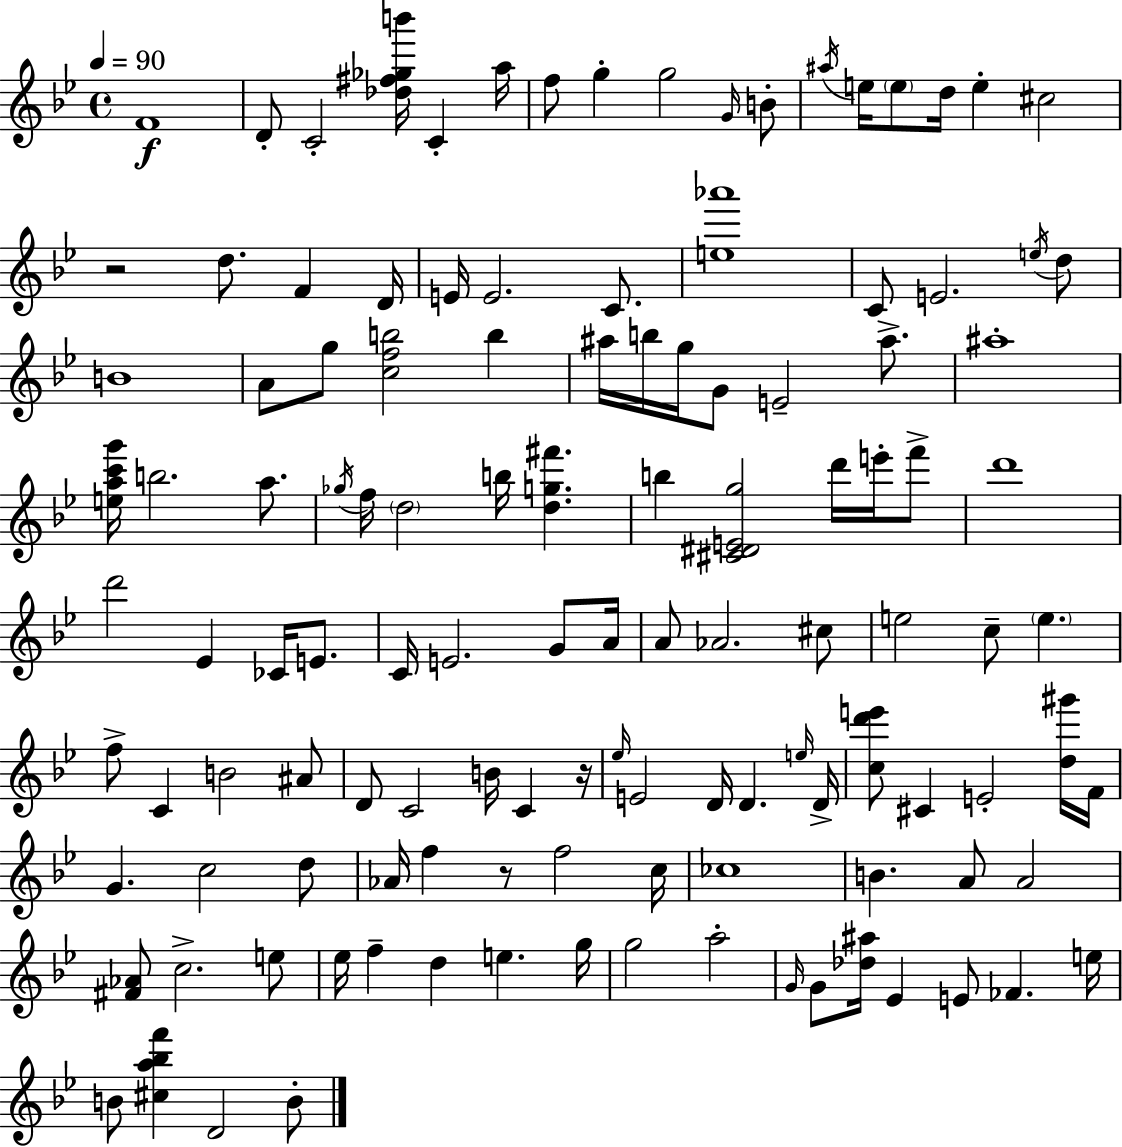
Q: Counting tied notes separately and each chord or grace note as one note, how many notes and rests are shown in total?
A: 122